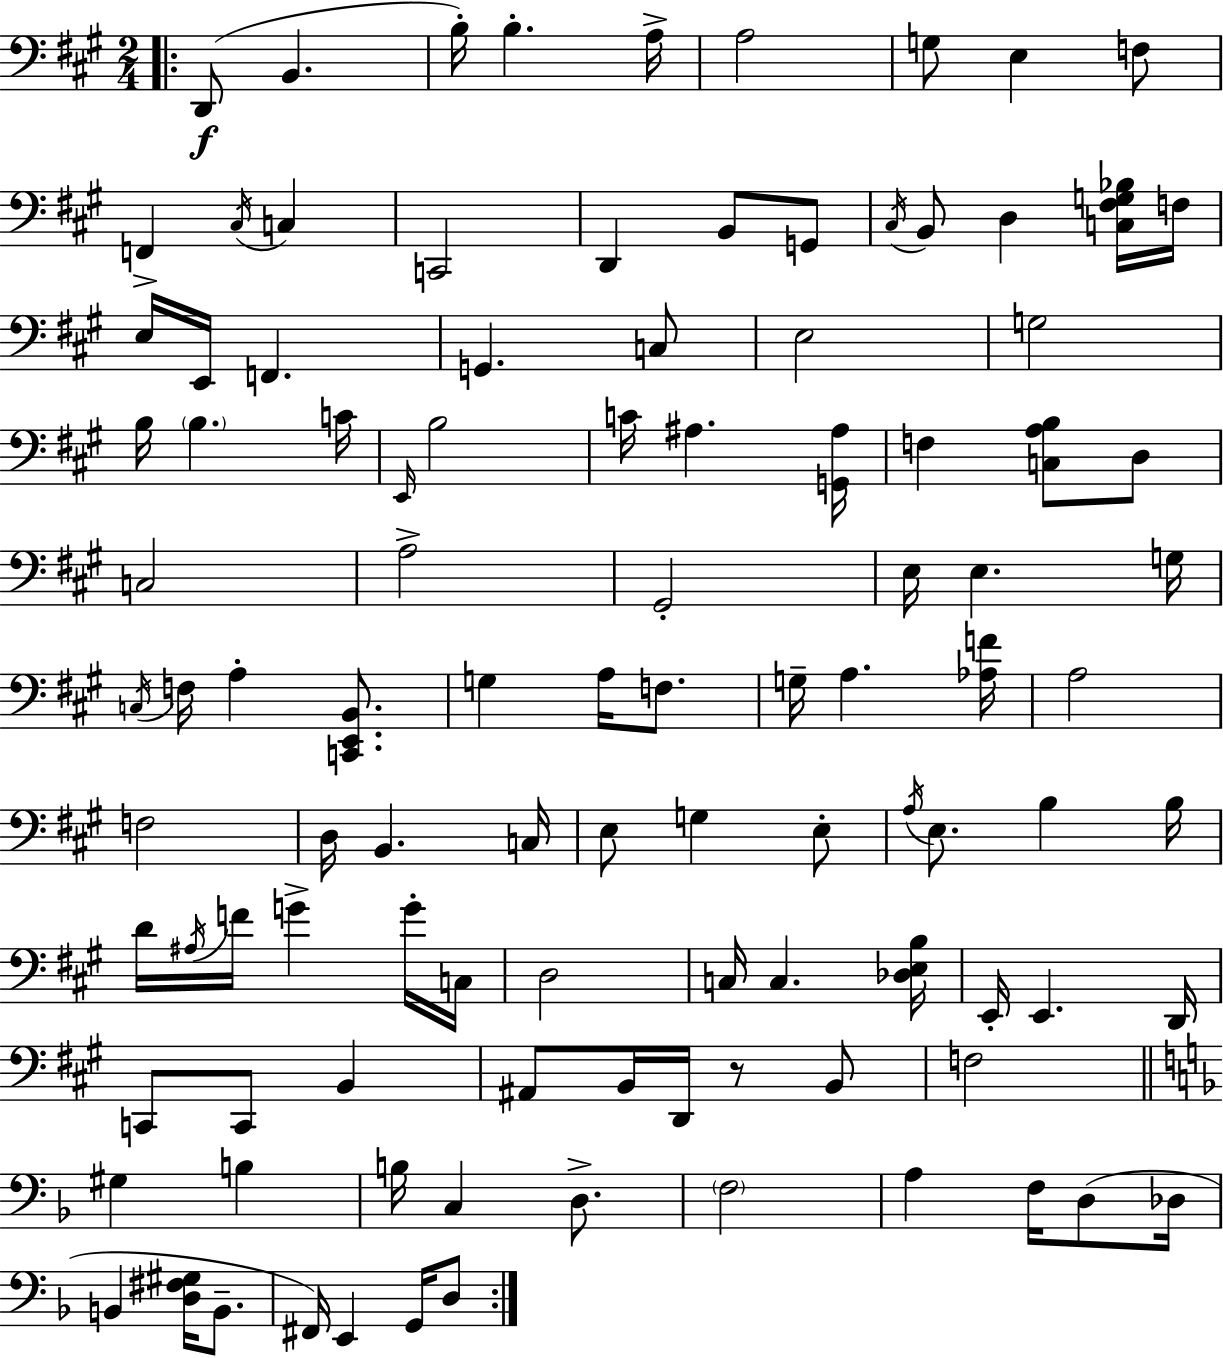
{
  \clef bass
  \numericTimeSignature
  \time 2/4
  \key a \major
  \repeat volta 2 { \bar ".|:" d,8(\f b,4. | b16-.) b4.-. a16-> | a2 | g8 e4 f8 | \break f,4-> \acciaccatura { cis16 } c4 | c,2 | d,4 b,8 g,8 | \acciaccatura { cis16 } b,8 d4 <c fis g bes>16 f16 | \break e16 e,16 f,4. | g,4. c8 | e2 | g2 | \break b16 \parenthesize b4. c'16 | \grace { e,16 } b2 | c'16 ais4. <g, ais>16 | f4 <c a b>8 d8 | \break c2 | a2-> | gis,2-. | e16 e4. g16 | \break \acciaccatura { c16 } f16 a4-. <c, e, b,>8. | g4 a16 f8. | g16-- a4. <aes f'>16 | a2 | \break f2 | d16 b,4. c16 | e8 g4 e8-. | \acciaccatura { a16 } e8. b4 b16 | \break d'16 \acciaccatura { ais16 } f'16 g'4-> g'16-. c16 | d2 | c16 c4. <des e b>16 | e,16-. e,4. d,16 | \break c,8 c,8 b,4 | ais,8 b,16 d,16 r8 b,8 | f2 | \bar "||" \break \key f \major gis4 b4 | b16 c4 d8.-> | \parenthesize f2 | a4 f16 d8( des16 | \break b,4 <d fis gis>16 b,8.-- | fis,16) e,4 g,16 d8 | }
}